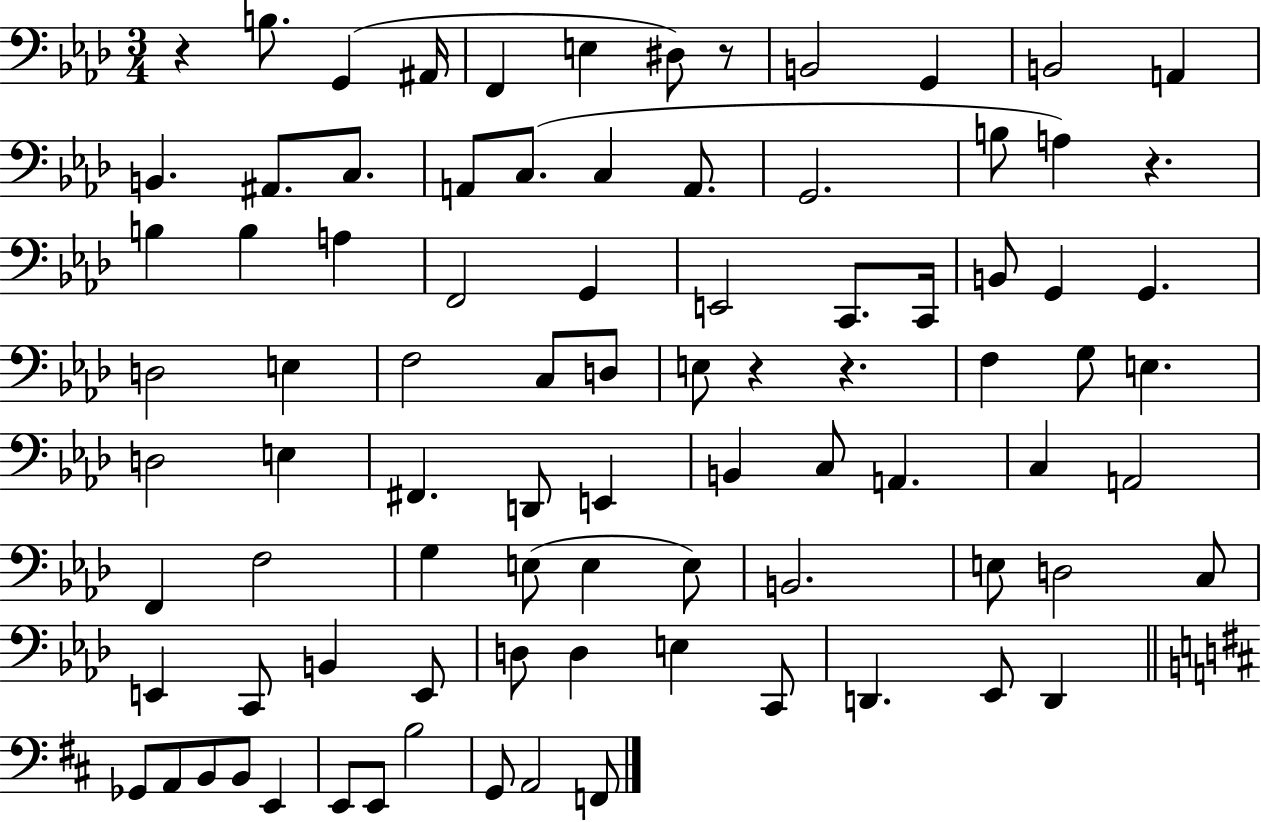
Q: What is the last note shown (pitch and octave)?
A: F2